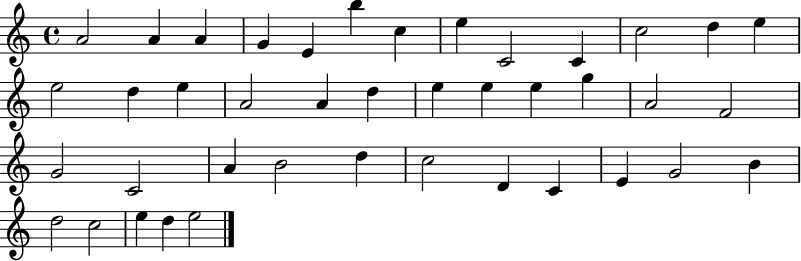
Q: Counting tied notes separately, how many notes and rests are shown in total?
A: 41